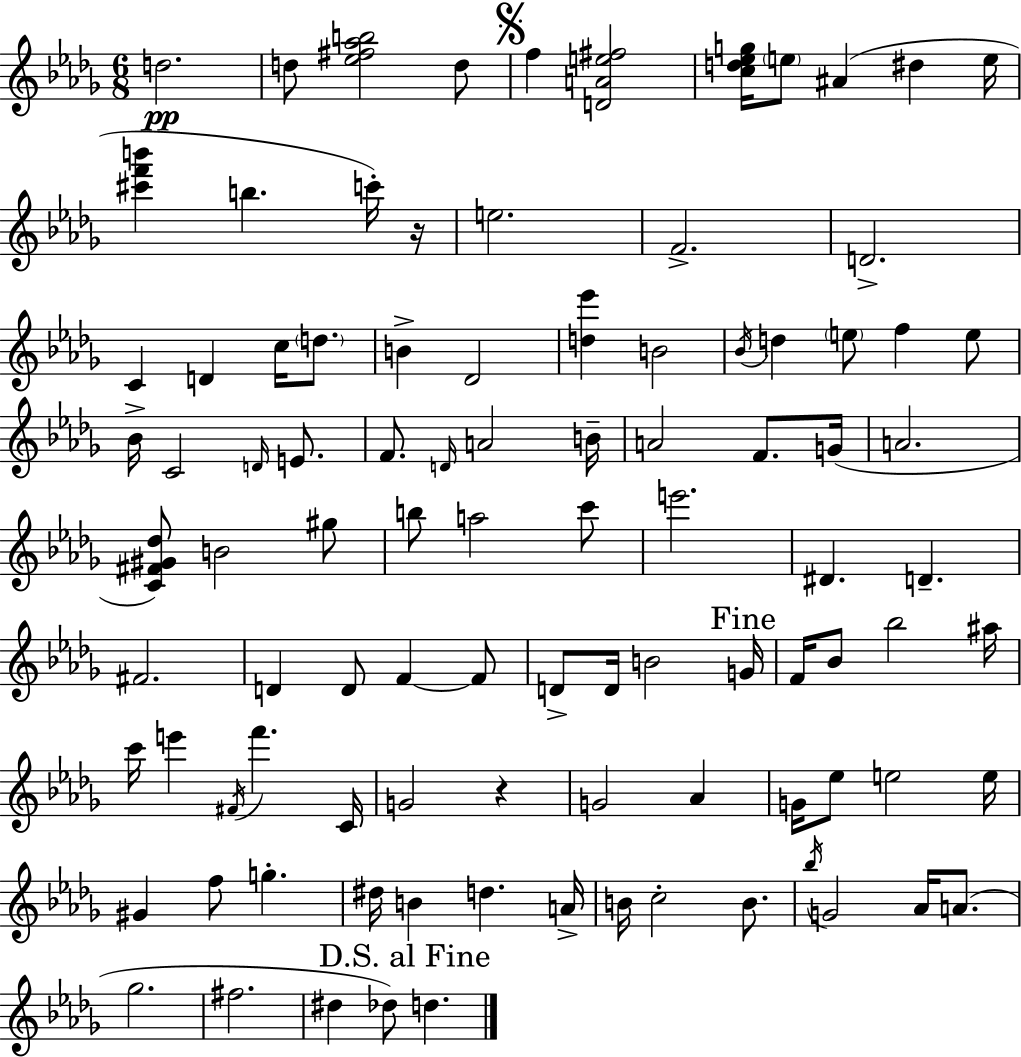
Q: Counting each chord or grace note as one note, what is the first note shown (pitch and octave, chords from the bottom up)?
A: D5